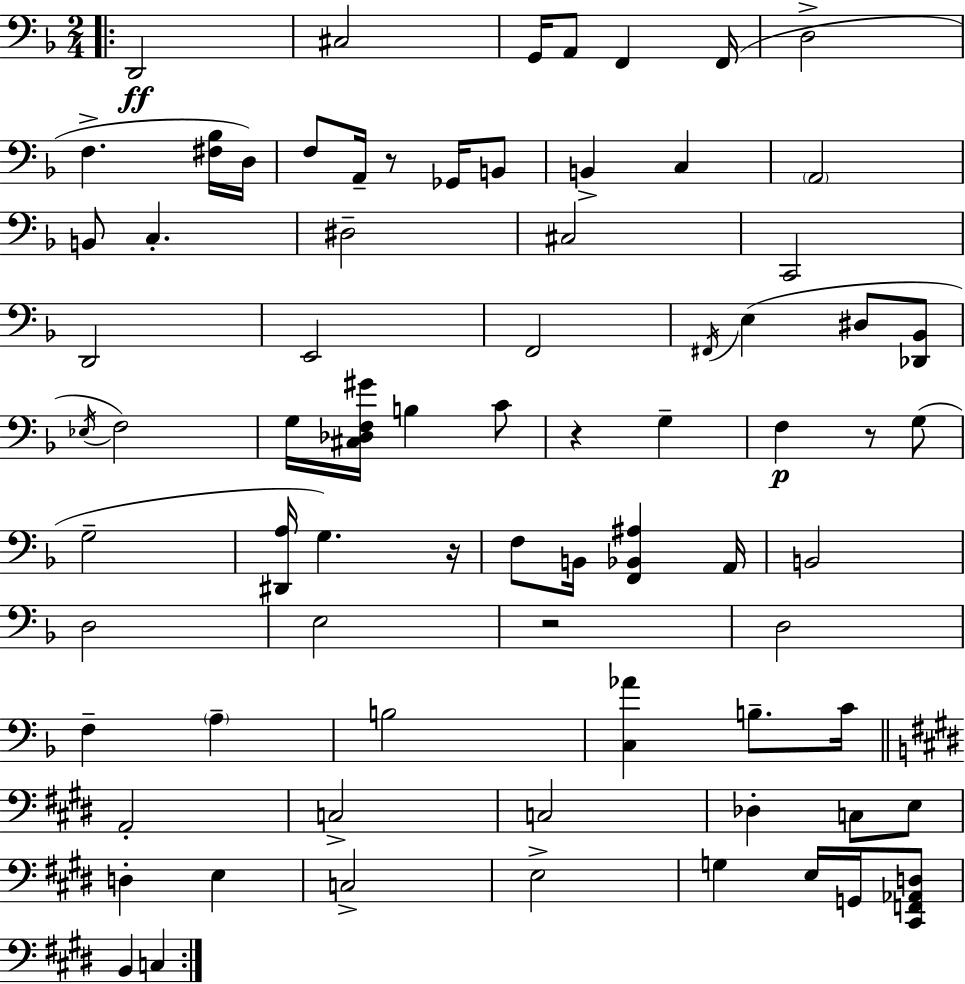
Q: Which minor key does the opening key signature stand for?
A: D minor